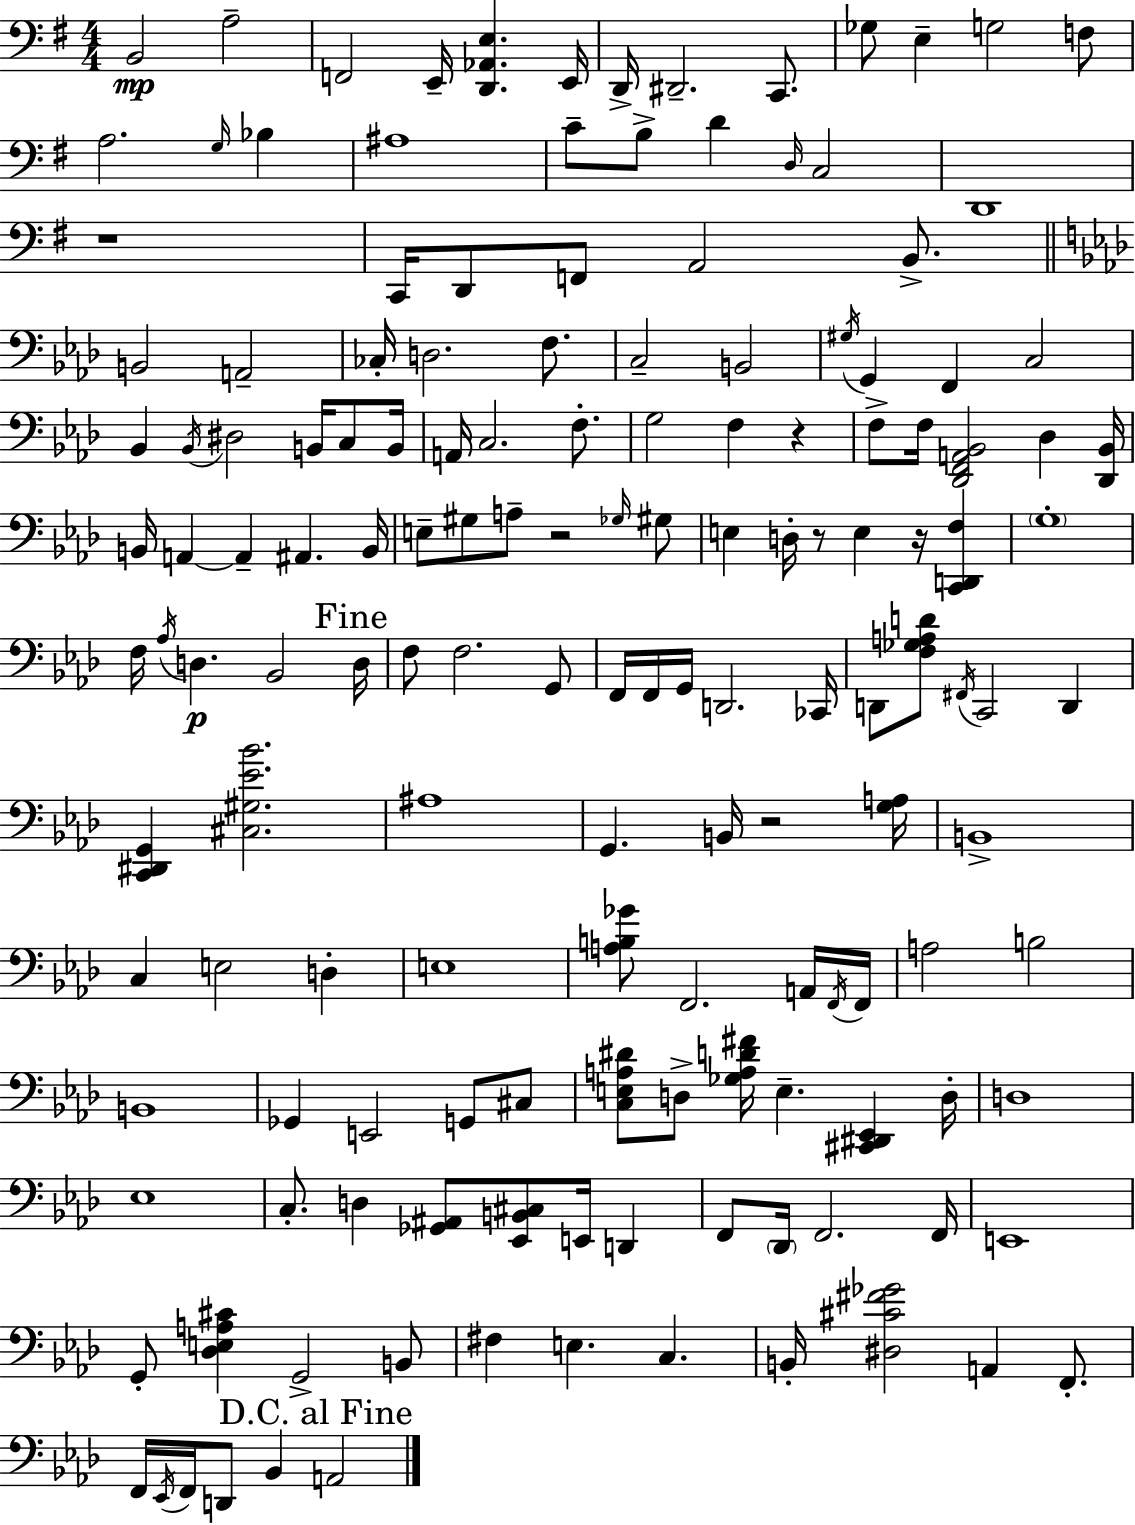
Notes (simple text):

B2/h A3/h F2/h E2/s [D2,Ab2,E3]/q. E2/s D2/s D#2/h. C2/e. Gb3/e E3/q G3/h F3/e A3/h. {G3/s} Bb3/q A#3/w C4/e B3/e D4/q {D3/s} C3/h D2/w R/w C2/s D2/e F2/e A2/h B2/e. B2/h A2/h Cb3/s D3/h. F3/e. C3/h B2/h {G#3/s} G2/q F2/q C3/h Bb2/q {Bb2/s} D#3/h B2/s C3/e B2/s A2/s C3/h. F3/e. G3/h F3/q R/q F3/e F3/s [Db2,F2,A2,Bb2]/h Db3/q [Db2,Bb2]/s B2/s A2/q A2/q A#2/q. B2/s E3/e G#3/e A3/e R/h {Gb3/s} G#3/e E3/q D3/s R/e E3/q R/s [C2,D2,F3]/q G3/w F3/s {Ab3/s} D3/q. Bb2/h D3/s F3/e F3/h. G2/e F2/s F2/s G2/s D2/h. Cb2/s D2/e [F3,Gb3,A3,D4]/e {F#2/s} C2/h D2/q [C2,D#2,G2]/q [C#3,G#3,Eb4,Bb4]/h. A#3/w G2/q. B2/s R/h [G3,A3]/s B2/w C3/q E3/h D3/q E3/w [A3,B3,Gb4]/e F2/h. A2/s {F2/s} F2/s A3/h B3/h B2/w Gb2/q E2/h G2/e C#3/e [C3,E3,A3,D#4]/e D3/e [Gb3,A3,D4,F#4]/s E3/q. [C#2,D#2,Eb2]/q D3/s D3/w Eb3/w C3/e. D3/q [Gb2,A#2]/e [Eb2,B2,C#3]/e E2/s D2/q F2/e Db2/s F2/h. F2/s E2/w G2/e [Db3,E3,A3,C#4]/q G2/h B2/e F#3/q E3/q. C3/q. B2/s [D#3,C#4,F#4,Gb4]/h A2/q F2/e. F2/s {Eb2/s} F2/s D2/e Bb2/q A2/h